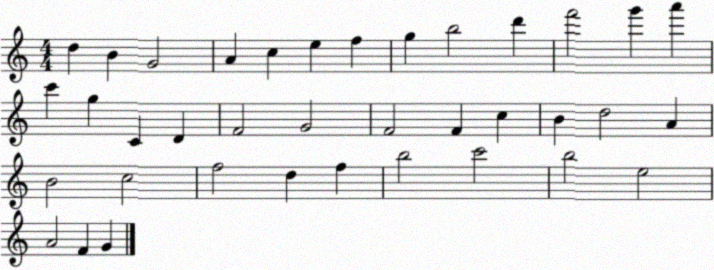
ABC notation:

X:1
T:
M:4/4
L:1/8
K:C
d2 B2 G4 | A2 c2 e2 f2 | g2 b4 d'2 | f'4 g'2 a'2 |
c'2 g2 C2 D2 | F4 G4 | F4 F2 c2 | B2 d4 A2 |
B4 c4 | f4 d2 f2 | b4 c'4 | b4 e4 |
A4 F2 G2 |]